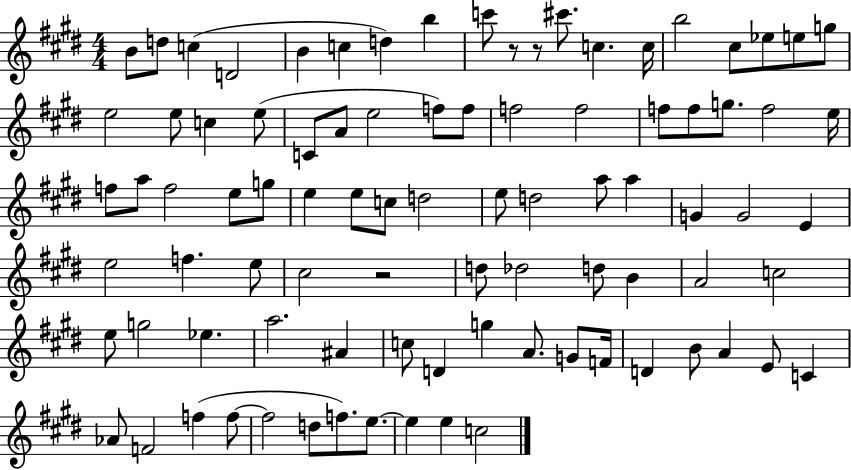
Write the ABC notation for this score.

X:1
T:
M:4/4
L:1/8
K:E
B =d (=c2 =D4 | B2 =c2 =d2) b2 | =c' z z ^c'3/2 =c3 =c/2 | b4 c _e =e =g |
e4 e =c2 (e | =C A e4 =f) =f | =f4 =f4 | =f =f =g3/2 =f4 e/2 |
=f a =f4 e =g | e2 e =c =d4 | e =d4 a a2 | =G2 =G4 E2 |
e4 =f3 e | c4 z4 | =d _d4 =d B2 | A4 =c4 |
e =g4 _e3 | a6 ^A2 | =c =D2 =g2 A3/2 =G =F/2 | =D2 B A2 E =C2 |
_A =F4 (=f2 =f- | =f4 =d =f3/2) e3/2- | e2 e2 =c4 |]